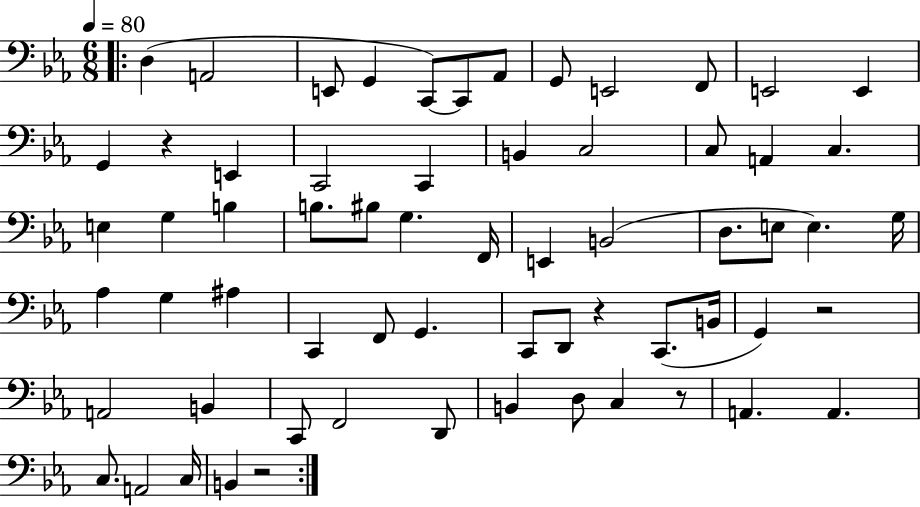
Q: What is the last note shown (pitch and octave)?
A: B2